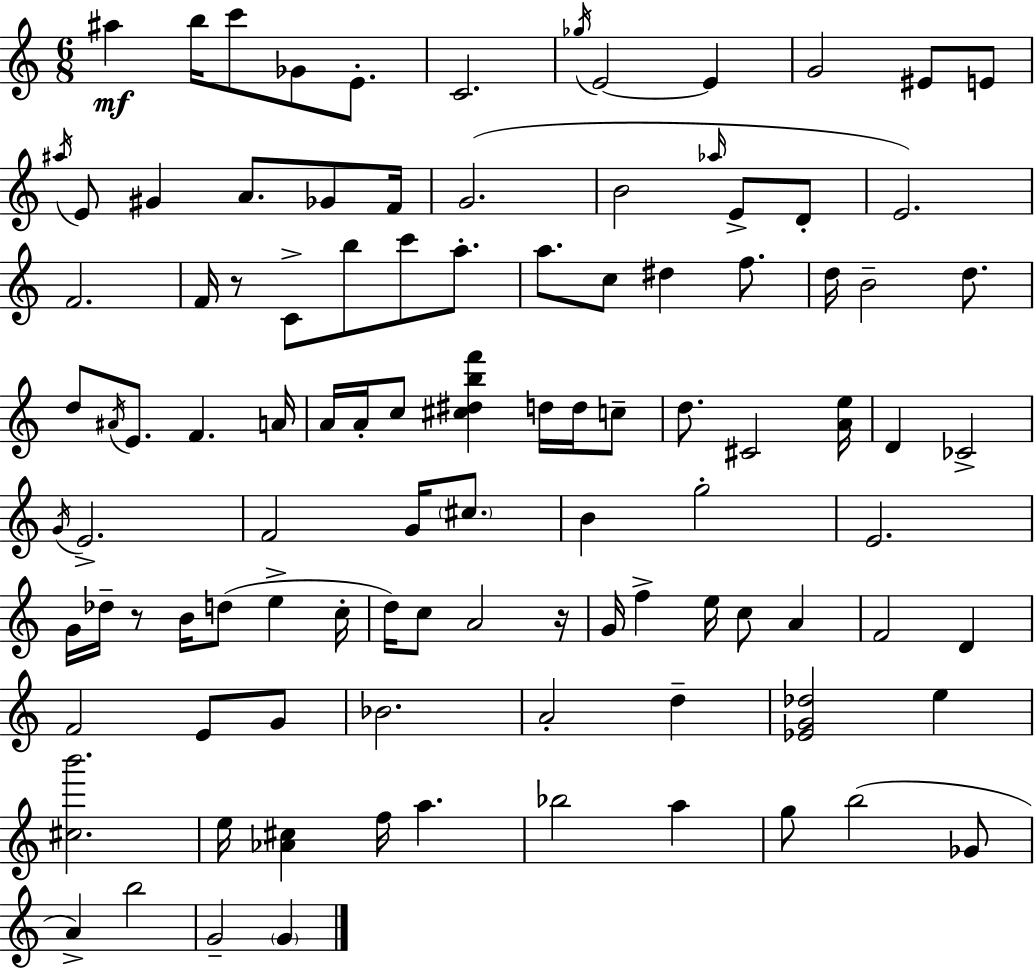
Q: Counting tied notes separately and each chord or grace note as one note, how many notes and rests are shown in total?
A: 103